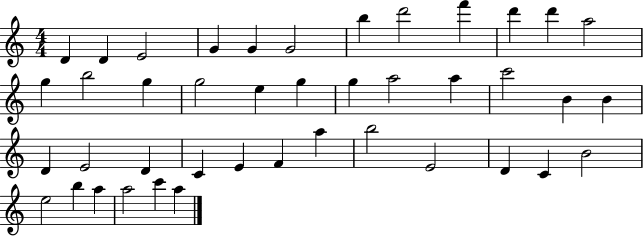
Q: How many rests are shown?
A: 0